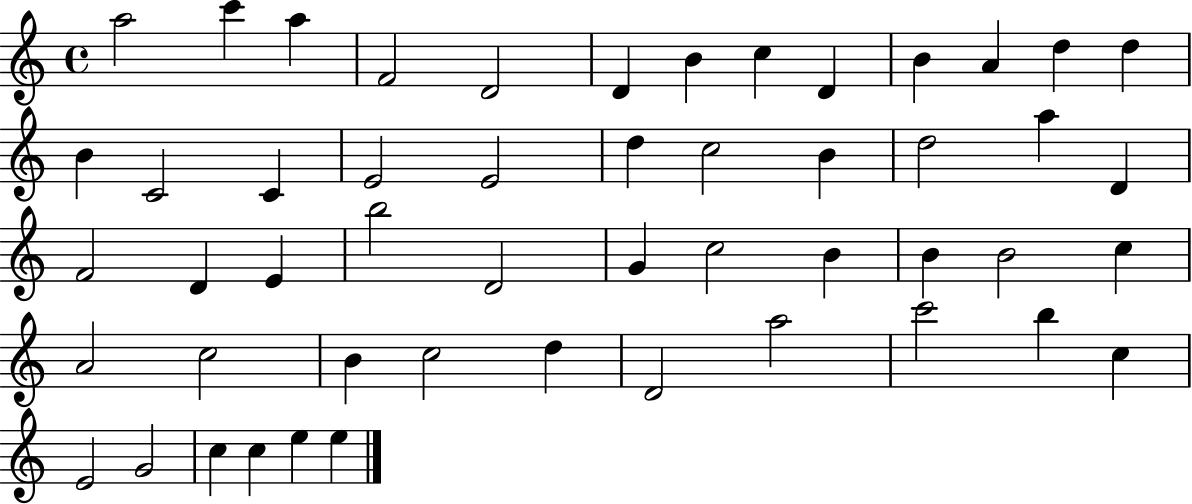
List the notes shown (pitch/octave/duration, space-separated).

A5/h C6/q A5/q F4/h D4/h D4/q B4/q C5/q D4/q B4/q A4/q D5/q D5/q B4/q C4/h C4/q E4/h E4/h D5/q C5/h B4/q D5/h A5/q D4/q F4/h D4/q E4/q B5/h D4/h G4/q C5/h B4/q B4/q B4/h C5/q A4/h C5/h B4/q C5/h D5/q D4/h A5/h C6/h B5/q C5/q E4/h G4/h C5/q C5/q E5/q E5/q